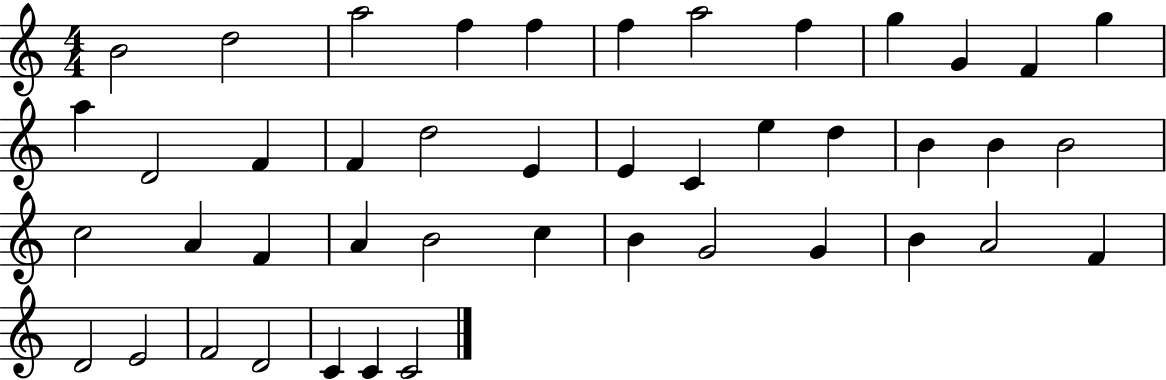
B4/h D5/h A5/h F5/q F5/q F5/q A5/h F5/q G5/q G4/q F4/q G5/q A5/q D4/h F4/q F4/q D5/h E4/q E4/q C4/q E5/q D5/q B4/q B4/q B4/h C5/h A4/q F4/q A4/q B4/h C5/q B4/q G4/h G4/q B4/q A4/h F4/q D4/h E4/h F4/h D4/h C4/q C4/q C4/h